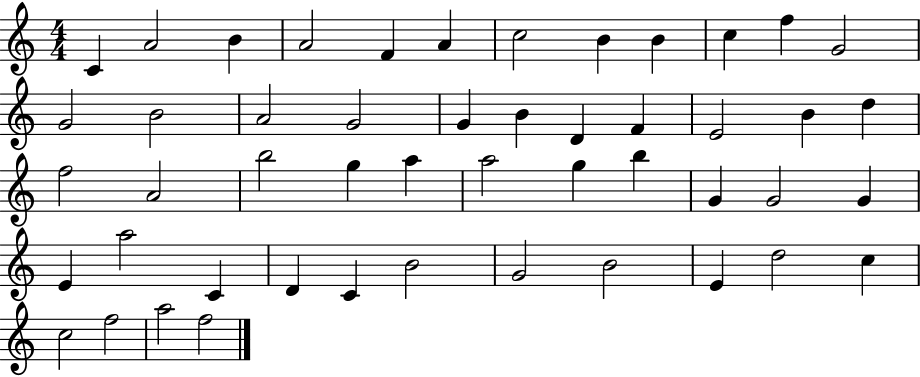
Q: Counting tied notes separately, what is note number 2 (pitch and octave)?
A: A4